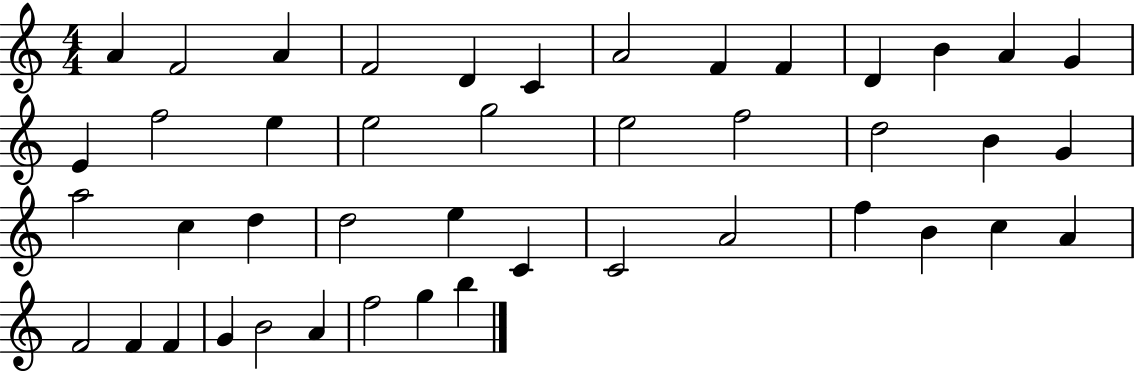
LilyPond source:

{
  \clef treble
  \numericTimeSignature
  \time 4/4
  \key c \major
  a'4 f'2 a'4 | f'2 d'4 c'4 | a'2 f'4 f'4 | d'4 b'4 a'4 g'4 | \break e'4 f''2 e''4 | e''2 g''2 | e''2 f''2 | d''2 b'4 g'4 | \break a''2 c''4 d''4 | d''2 e''4 c'4 | c'2 a'2 | f''4 b'4 c''4 a'4 | \break f'2 f'4 f'4 | g'4 b'2 a'4 | f''2 g''4 b''4 | \bar "|."
}